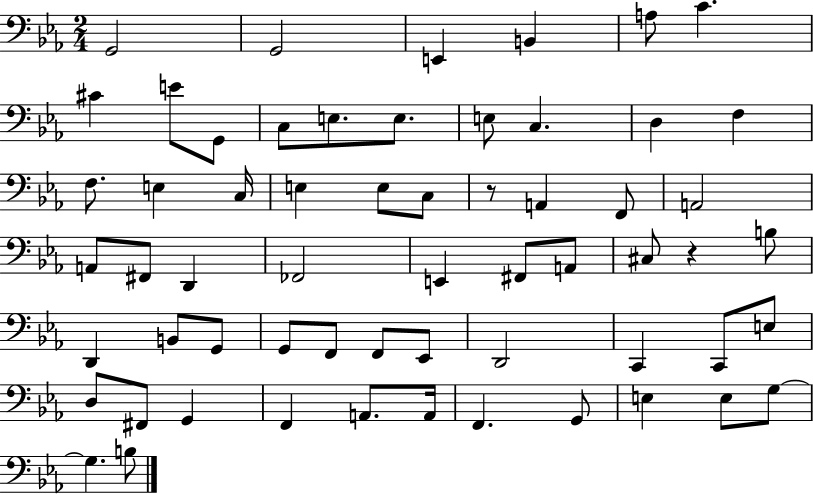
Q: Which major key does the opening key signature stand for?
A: Eb major